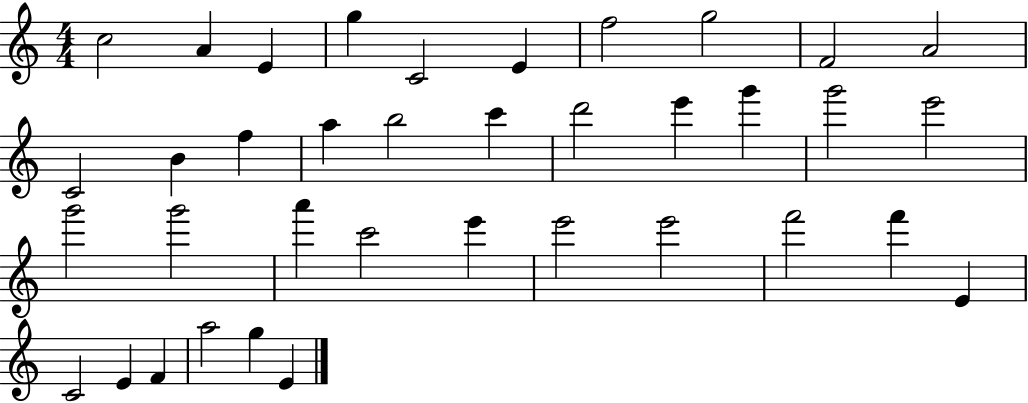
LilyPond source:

{
  \clef treble
  \numericTimeSignature
  \time 4/4
  \key c \major
  c''2 a'4 e'4 | g''4 c'2 e'4 | f''2 g''2 | f'2 a'2 | \break c'2 b'4 f''4 | a''4 b''2 c'''4 | d'''2 e'''4 g'''4 | g'''2 e'''2 | \break g'''2 g'''2 | a'''4 c'''2 e'''4 | e'''2 e'''2 | f'''2 f'''4 e'4 | \break c'2 e'4 f'4 | a''2 g''4 e'4 | \bar "|."
}